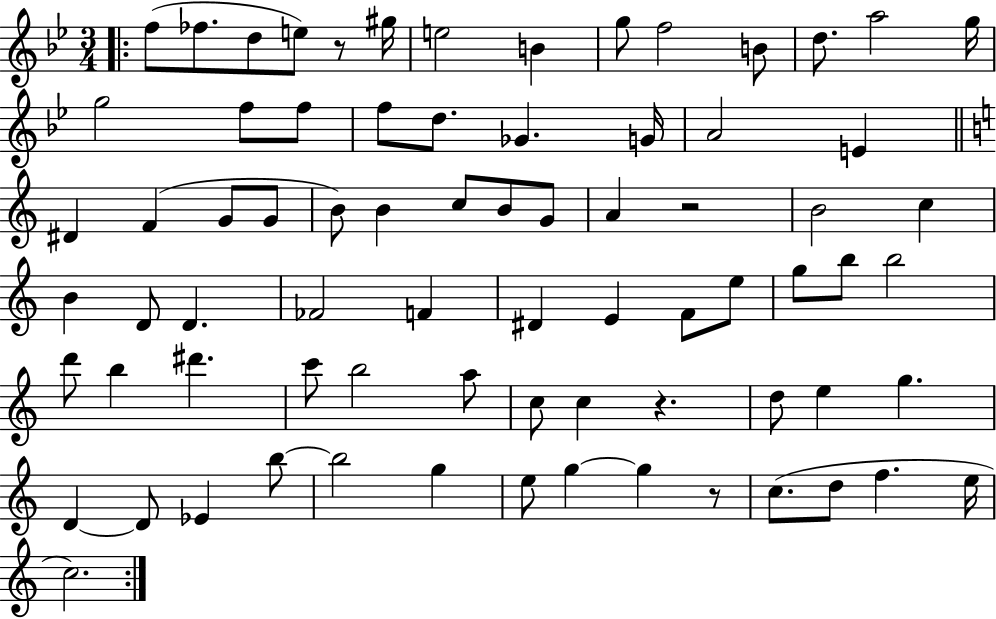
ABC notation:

X:1
T:
M:3/4
L:1/8
K:Bb
|: (f _f3/2 d =e) z ^g/2 | =e4 =B2 | g f4 =B | d3/2 a4 g/2 |
g4 f f | f d3/2 _G3 =G/2 | A4 =E2 ||
K:C
^D2 (F2 G G | B) B2 c B G | A2 z4 | B4 c2 |
B2 D D3 | _F4 =F2 | ^D2 E2 F e | g b b4 |
d' b2 ^d'3 | c' b4 a | c c2 z3 | d e2 g3 |
D2- D _E2 b- | b4 g2 | e g2- g2 z | (c3/2 d f3 e/2 |
c6) :|